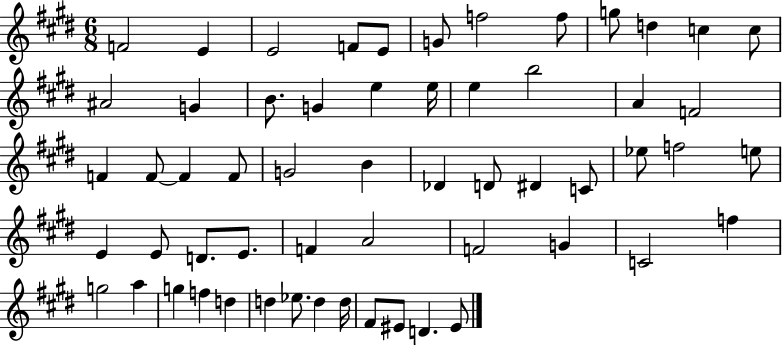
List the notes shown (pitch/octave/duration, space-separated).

F4/h E4/q E4/h F4/e E4/e G4/e F5/h F5/e G5/e D5/q C5/q C5/e A#4/h G4/q B4/e. G4/q E5/q E5/s E5/q B5/h A4/q F4/h F4/q F4/e F4/q F4/e G4/h B4/q Db4/q D4/e D#4/q C4/e Eb5/e F5/h E5/e E4/q E4/e D4/e. E4/e. F4/q A4/h F4/h G4/q C4/h F5/q G5/h A5/q G5/q F5/q D5/q D5/q Eb5/e. D5/q D5/s F#4/e E#4/e D4/q. E#4/e